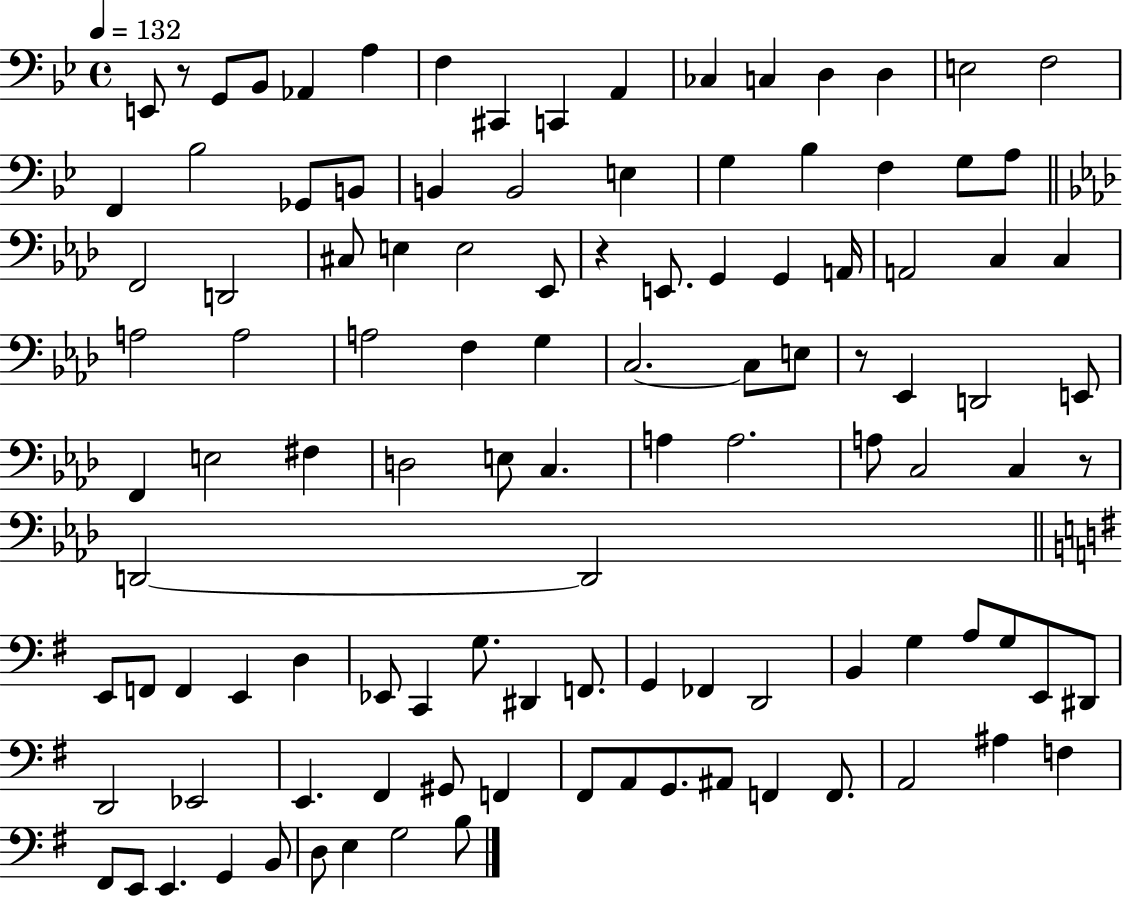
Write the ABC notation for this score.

X:1
T:
M:C
L:1/8
Q:1/4=132
K:Bb clef=bass
=E,, z G,, B,, _A,,2 =A,2 | F,2 ^C,,2 =C,,2 A,,2 | _C,2 =C,2 D,2 D,2 | =E,4 F,4 |
F,,2 B,4 _G,, =B,, | =B,,2 =B,,4 =E,2 | G,2 B,2 F,2 G, A, ||
K:Ab clef=bass
F,,4 =D,,4 | ^C, =E,2 =E,4 _E,, | z2 =E,,3/2 G,,2 G,,2 =A,,/2 | =A,,4 C,2 C,2 |
=A,4 =A,4 | =A,4 F,2 G,2 | C,6- C, =E, | z E,,2 =D,,4 =E,, |
F,,2 =E,4 ^F,2 | =D,4 =E, C,3 | =A,2 =A,6 | =A, C,4 C,2 z |
=D,,4- =D,,4 ||
K:G clef=bass
E,, =F,, =F,,2 E,,2 D,2 | _E,, C,,2 G,3/2 ^D,,2 =F,,3/2 | G,,2 _F,,2 D,,4 | B,,2 G,2 A, G, E,, ^D,, |
D,,4 _E,,4 | E,,3 F,,2 ^G,, =F,,2 | F,, A,, G,,3/2 ^A,, =F,,2 =F,,3/2 | A,,4 ^A,2 =F,2 |
F,, E,, E,,3 G,,2 B,, | D, E,2 G,4 B, |]